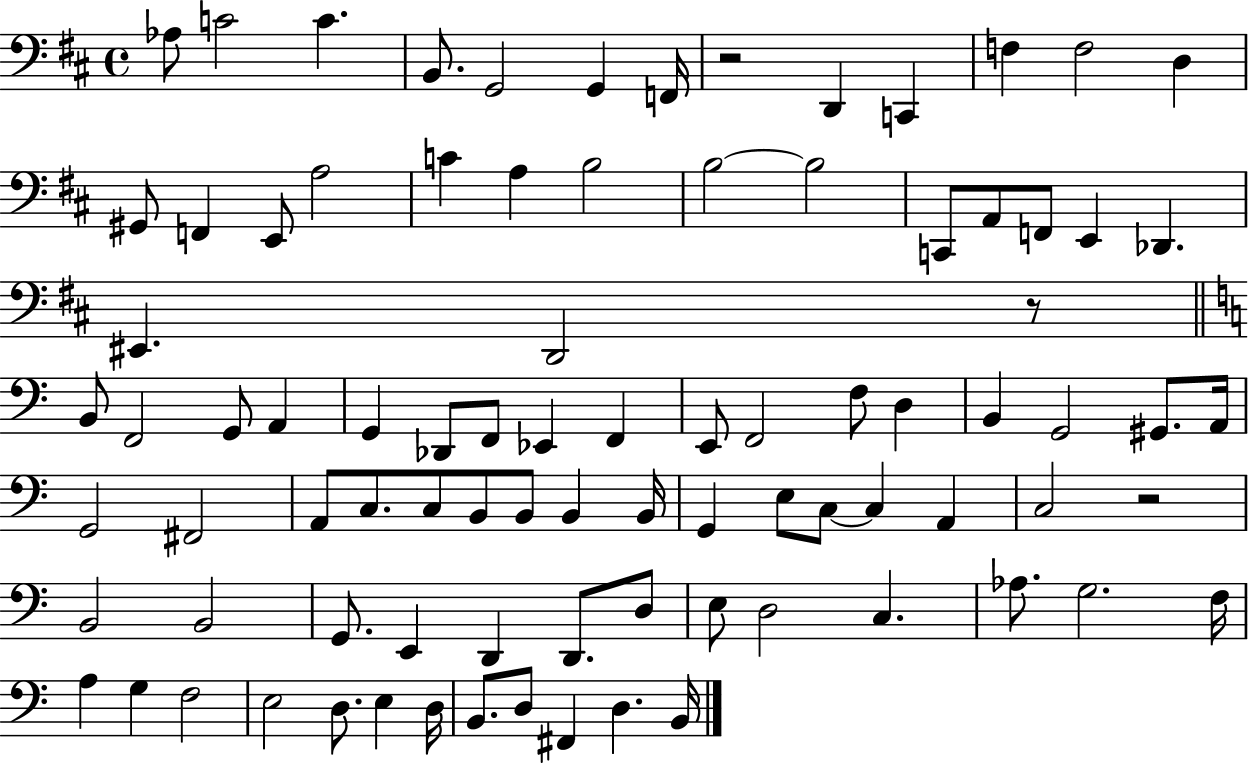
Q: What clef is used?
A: bass